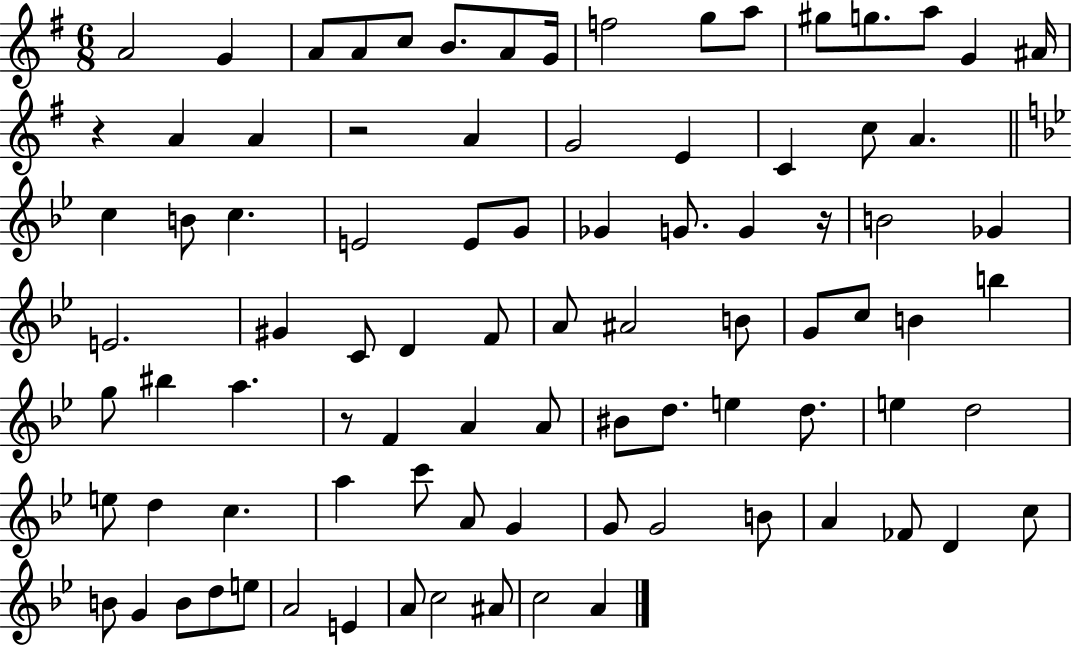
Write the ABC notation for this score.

X:1
T:
M:6/8
L:1/8
K:G
A4 G2 | A A c B3/2 A G/2 | =f4 g a | ^g =g3/2 a =G2 ^A/2 |
z2 A2 A2 | z4 A2 | G4 E2 | C2 c A3 ||
K:Bb
c2 =B c3 | =E4 =E G | _G2 =G3/2 =G2 z/2 | =B4 _G2 |
=E6 | ^G2 C D2 F | A ^A4 =B | G c =B2 =b2 |
g ^b2 a3 | z F2 A2 A | ^B d3/2 =e2 d3/2 | =e2 d4 |
=e d2 c3 | a2 c' A G2 | G G4 =B | A2 _F D2 c |
=B G2 =B d =e | A4 =E2 | A c4 ^A | c4 A2 |]